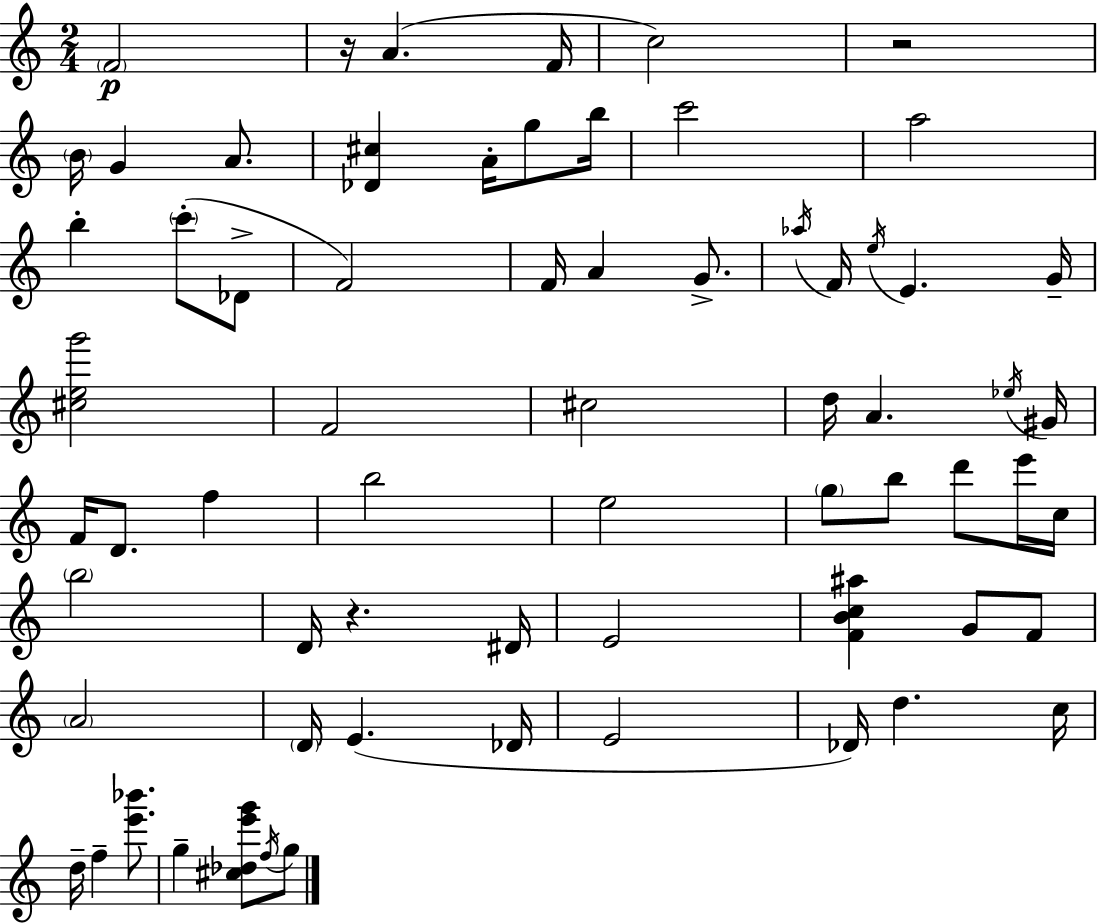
X:1
T:
M:2/4
L:1/8
K:Am
!p!F4 | z/2 (A3 F/2 | c4) | z4 |
B/2 G2 A3/2 | [_D^c]2 .A/2 g b/2 | c'4 | a4 |
.b2 (.c' !accent!_D | F4) | F/2 A2 !accent!G3/2 | {/_a/2} F/2 {/e/2} E3 !tenuto!G/2 |
[^ceg']4 | F4 | ^c4 | d/2 A3 {/_e/2} ^G/2 |
F/2 D3/2 f2 | b4 | e4 | g b d' e'/2 c/2 |
b4 | D/2 z3 ^D/2 | E4 | [FBc^a]2 G F |
A4 | D/2 (E3 _D/2 | E4 | _D/2) =d3 c/2 |
!tenuto!d/2 !tenuto!f2 [e'_b']3/2 | !tenuto!g2 [^c_de'g'] {/f/2} g |]